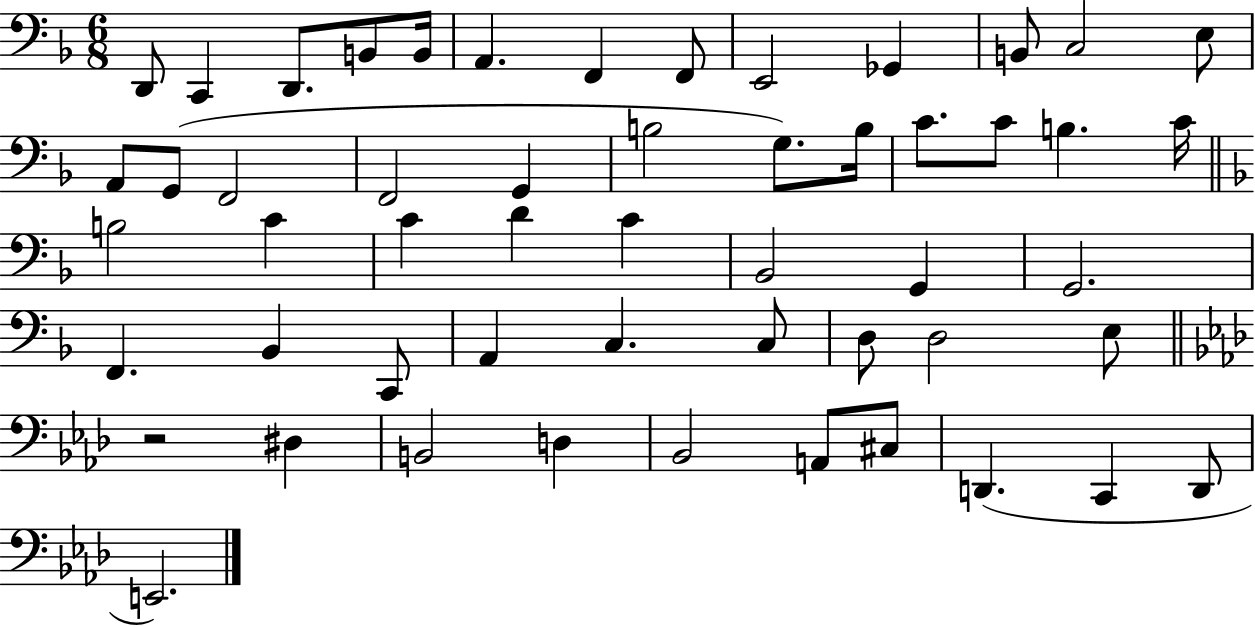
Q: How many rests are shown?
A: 1